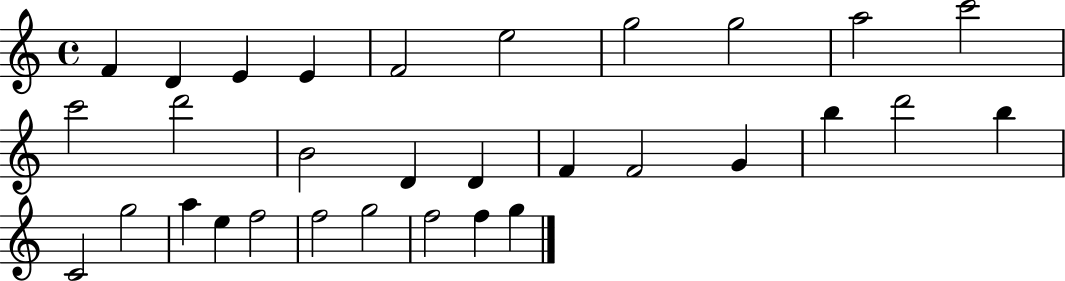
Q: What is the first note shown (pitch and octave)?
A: F4